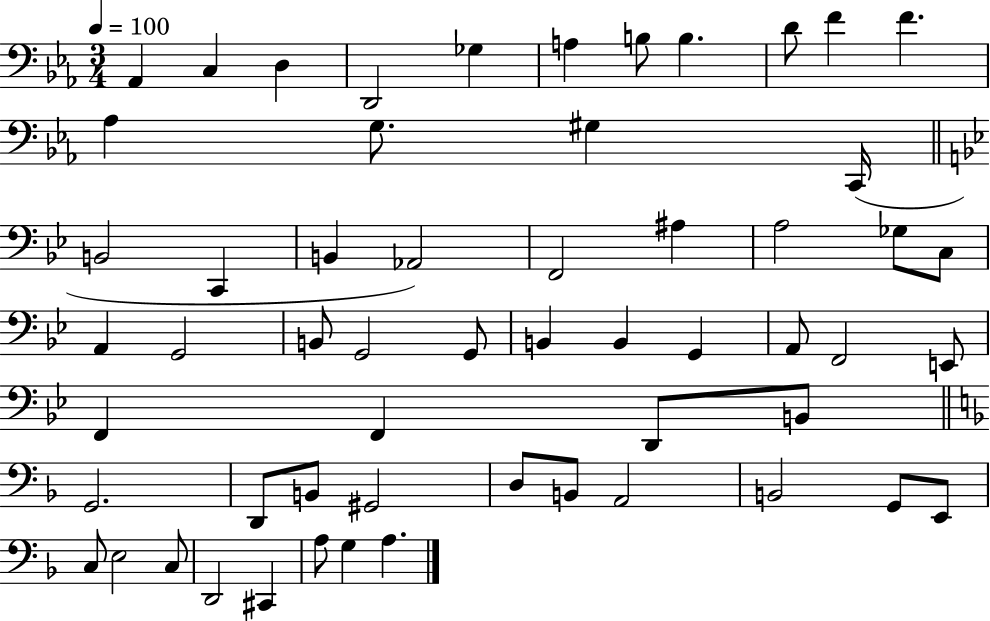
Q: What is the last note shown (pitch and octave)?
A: A3